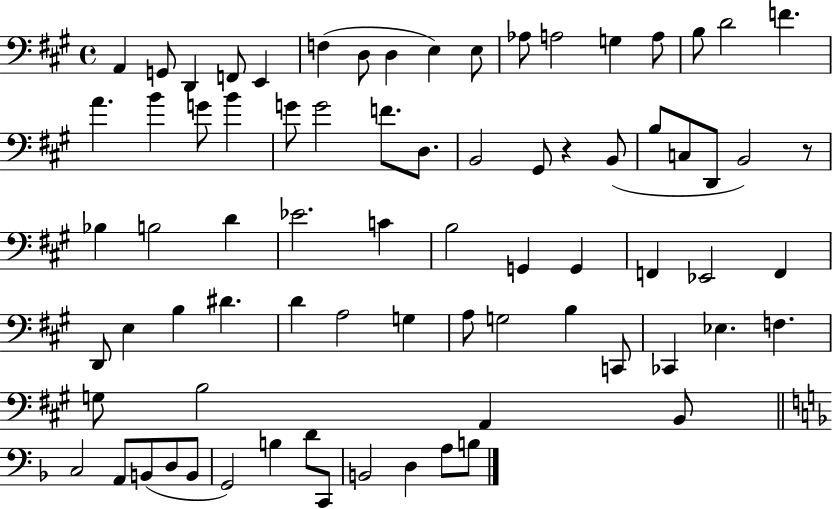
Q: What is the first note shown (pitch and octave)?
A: A2